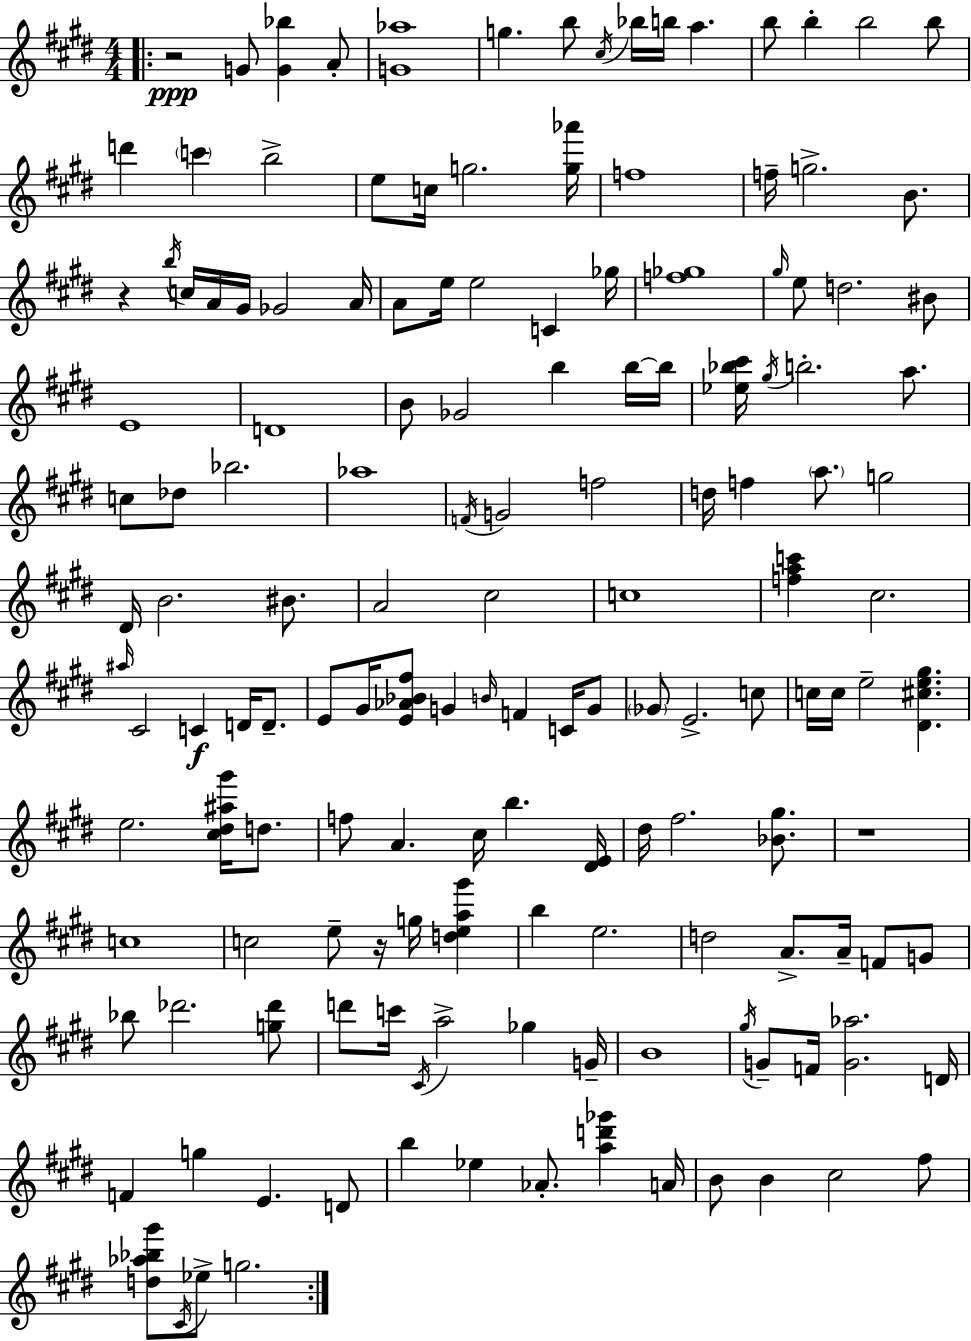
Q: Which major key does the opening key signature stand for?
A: E major